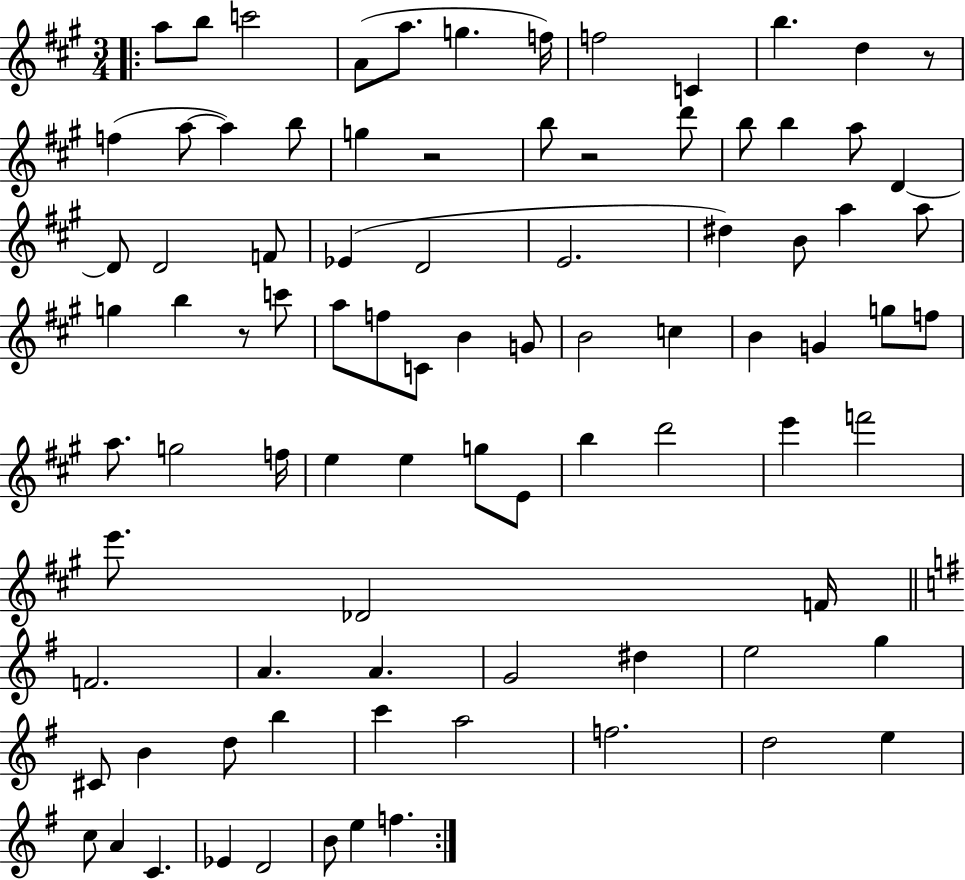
{
  \clef treble
  \numericTimeSignature
  \time 3/4
  \key a \major
  \repeat volta 2 { \bar ".|:" a''8 b''8 c'''2 | a'8( a''8. g''4. f''16) | f''2 c'4 | b''4. d''4 r8 | \break f''4( a''8~ a''4) b''8 | g''4 r2 | b''8 r2 d'''8 | b''8 b''4 a''8 d'4~ | \break d'8 d'2 f'8 | ees'4( d'2 | e'2. | dis''4) b'8 a''4 a''8 | \break g''4 b''4 r8 c'''8 | a''8 f''8 c'8 b'4 g'8 | b'2 c''4 | b'4 g'4 g''8 f''8 | \break a''8. g''2 f''16 | e''4 e''4 g''8 e'8 | b''4 d'''2 | e'''4 f'''2 | \break e'''8. des'2 f'16 | \bar "||" \break \key e \minor f'2. | a'4. a'4. | g'2 dis''4 | e''2 g''4 | \break cis'8 b'4 d''8 b''4 | c'''4 a''2 | f''2. | d''2 e''4 | \break c''8 a'4 c'4. | ees'4 d'2 | b'8 e''4 f''4. | }
}